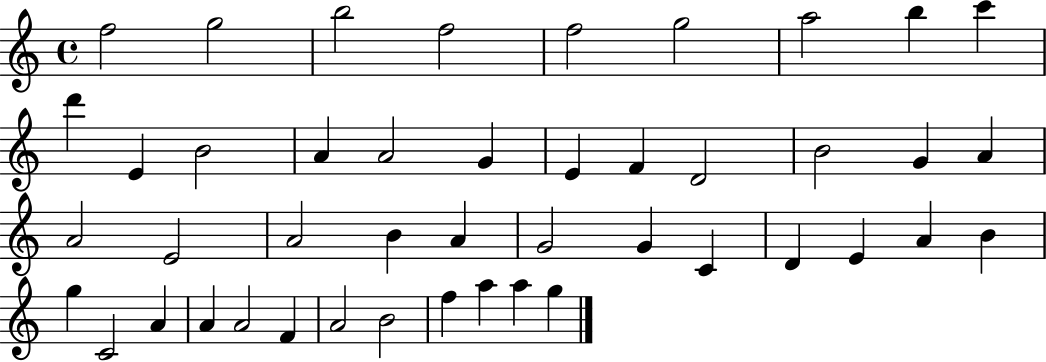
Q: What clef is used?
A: treble